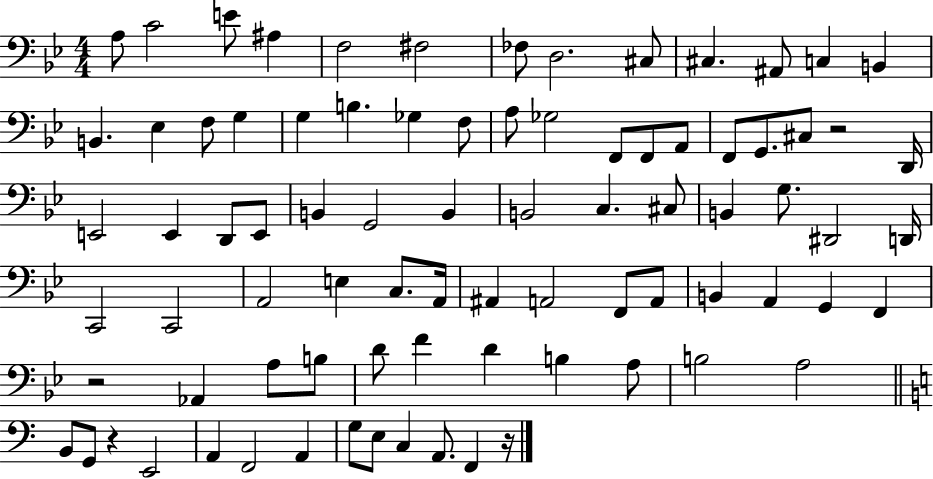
{
  \clef bass
  \numericTimeSignature
  \time 4/4
  \key bes \major
  a8 c'2 e'8 ais4 | f2 fis2 | fes8 d2. cis8 | cis4. ais,8 c4 b,4 | \break b,4. ees4 f8 g4 | g4 b4. ges4 f8 | a8 ges2 f,8 f,8 a,8 | f,8 g,8. cis8 r2 d,16 | \break e,2 e,4 d,8 e,8 | b,4 g,2 b,4 | b,2 c4. cis8 | b,4 g8. dis,2 d,16 | \break c,2 c,2 | a,2 e4 c8. a,16 | ais,4 a,2 f,8 a,8 | b,4 a,4 g,4 f,4 | \break r2 aes,4 a8 b8 | d'8 f'4 d'4 b4 a8 | b2 a2 | \bar "||" \break \key c \major b,8 g,8 r4 e,2 | a,4 f,2 a,4 | g8 e8 c4 a,8. f,4 r16 | \bar "|."
}